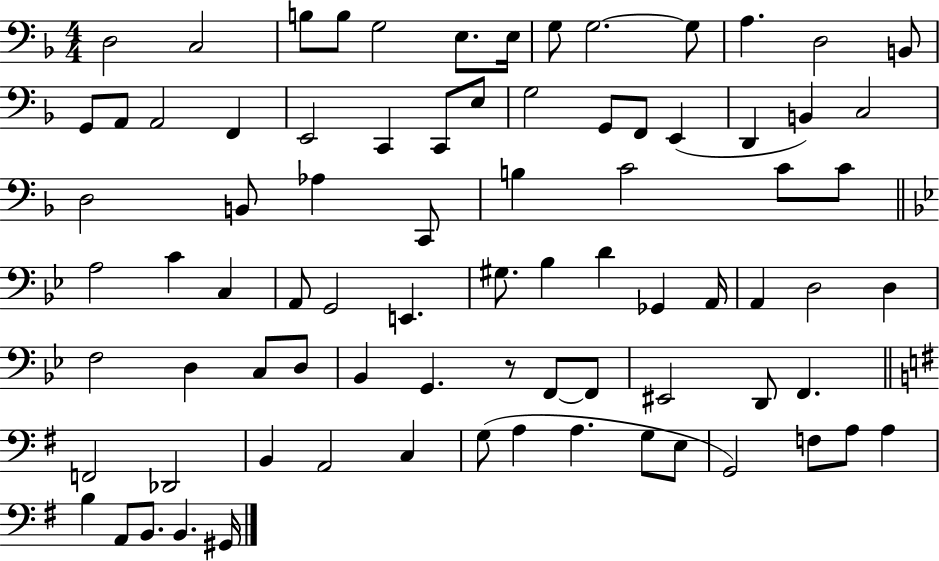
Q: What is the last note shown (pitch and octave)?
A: G#2